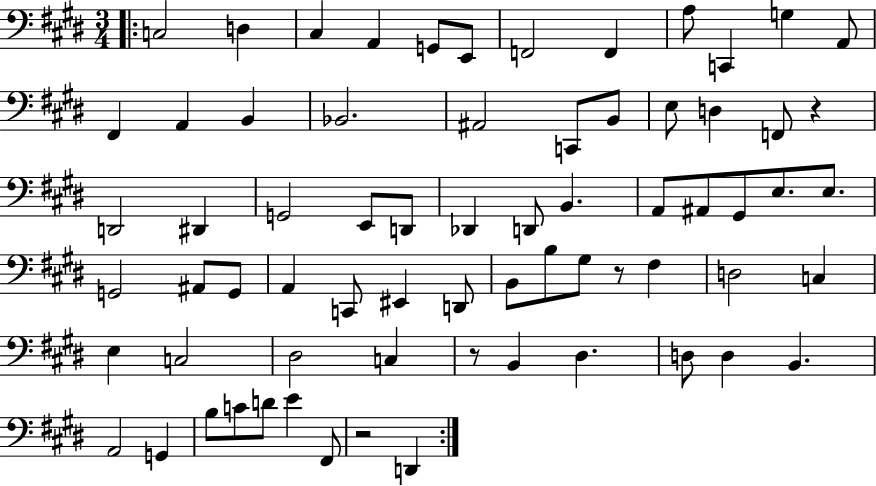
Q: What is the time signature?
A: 3/4